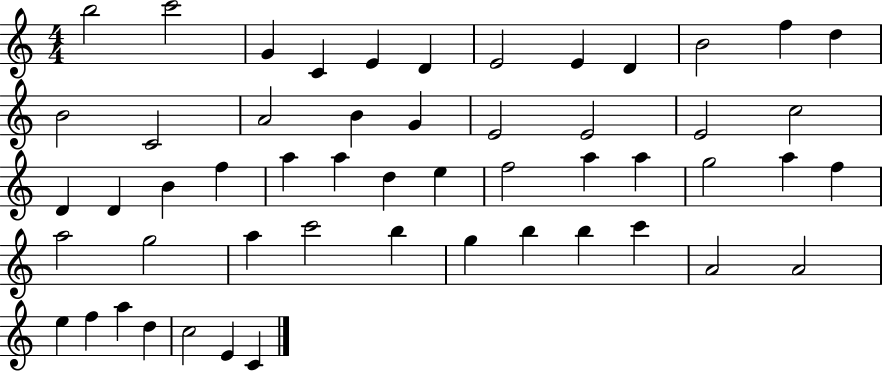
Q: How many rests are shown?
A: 0